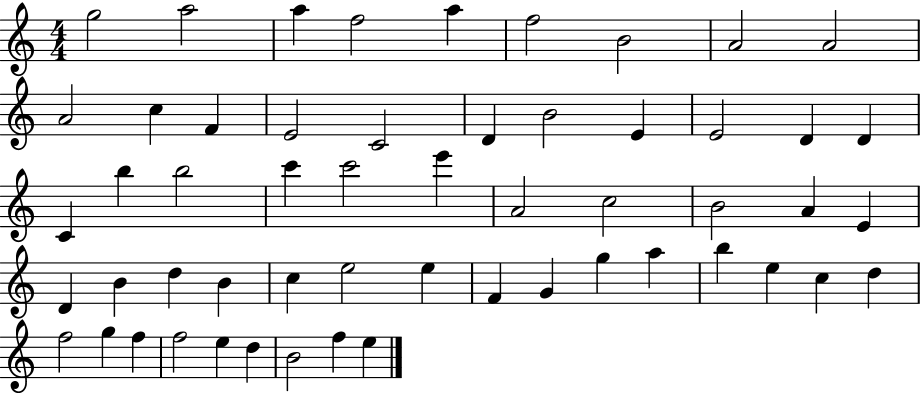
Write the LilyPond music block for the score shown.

{
  \clef treble
  \numericTimeSignature
  \time 4/4
  \key c \major
  g''2 a''2 | a''4 f''2 a''4 | f''2 b'2 | a'2 a'2 | \break a'2 c''4 f'4 | e'2 c'2 | d'4 b'2 e'4 | e'2 d'4 d'4 | \break c'4 b''4 b''2 | c'''4 c'''2 e'''4 | a'2 c''2 | b'2 a'4 e'4 | \break d'4 b'4 d''4 b'4 | c''4 e''2 e''4 | f'4 g'4 g''4 a''4 | b''4 e''4 c''4 d''4 | \break f''2 g''4 f''4 | f''2 e''4 d''4 | b'2 f''4 e''4 | \bar "|."
}